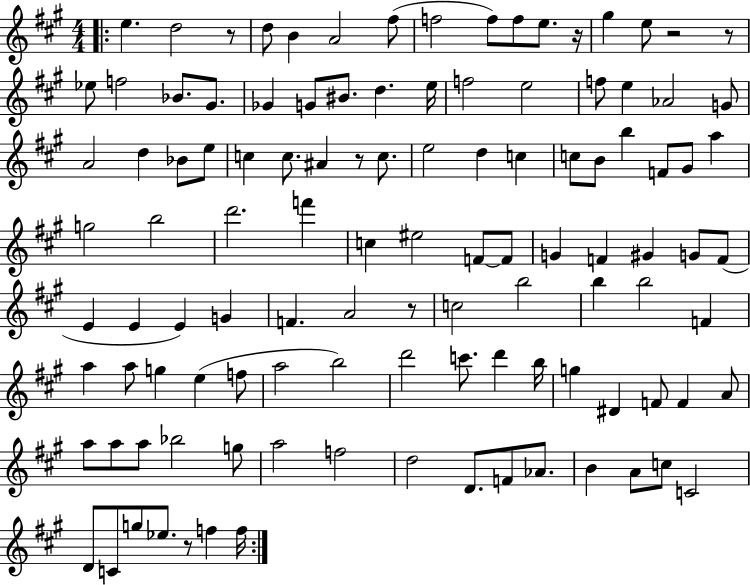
E5/q. D5/h R/e D5/e B4/q A4/h F#5/e F5/h F5/e F5/e E5/e. R/s G#5/q E5/e R/h R/e Eb5/e F5/h Bb4/e. G#4/e. Gb4/q G4/e B#4/e. D5/q. E5/s F5/h E5/h F5/e E5/q Ab4/h G4/e A4/h D5/q Bb4/e E5/e C5/q C5/e. A#4/q R/e C5/e. E5/h D5/q C5/q C5/e B4/e B5/q F4/e G#4/e A5/q G5/h B5/h D6/h. F6/q C5/q E#5/h F4/e F4/e G4/q F4/q G#4/q G4/e F4/e E4/q E4/q E4/q G4/q F4/q. A4/h R/e C5/h B5/h B5/q B5/h F4/q A5/q A5/e G5/q E5/q F5/e A5/h B5/h D6/h C6/e. D6/q B5/s G5/q D#4/q F4/e F4/q A4/e A5/e A5/e A5/e Bb5/h G5/e A5/h F5/h D5/h D4/e. F4/e Ab4/e. B4/q A4/e C5/e C4/h D4/e C4/e G5/e Eb5/e. R/e F5/q F5/s